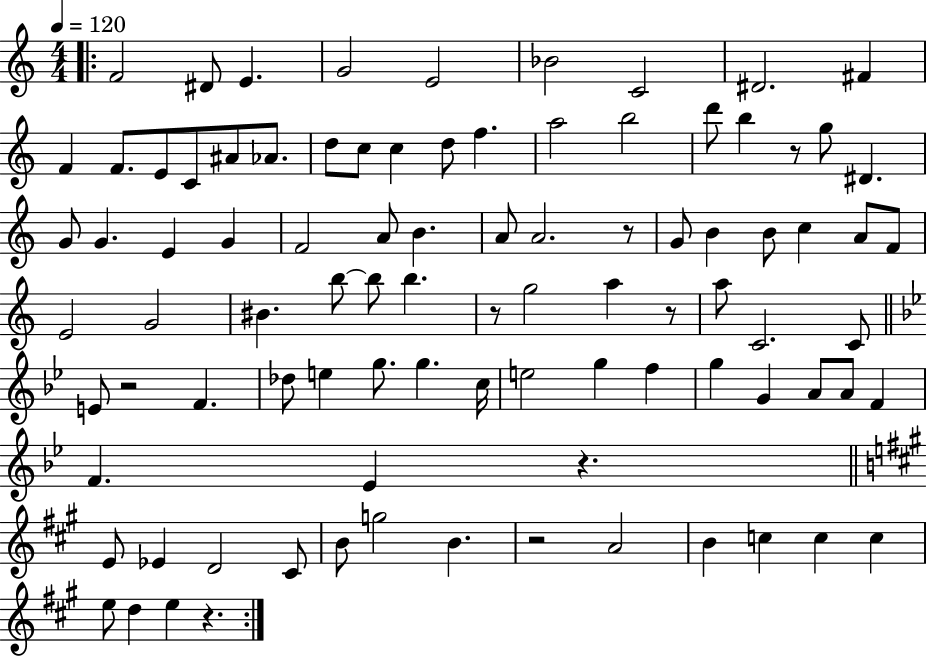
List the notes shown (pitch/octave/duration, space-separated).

F4/h D#4/e E4/q. G4/h E4/h Bb4/h C4/h D#4/h. F#4/q F4/q F4/e. E4/e C4/e A#4/e Ab4/e. D5/e C5/e C5/q D5/e F5/q. A5/h B5/h D6/e B5/q R/e G5/e D#4/q. G4/e G4/q. E4/q G4/q F4/h A4/e B4/q. A4/e A4/h. R/e G4/e B4/q B4/e C5/q A4/e F4/e E4/h G4/h B#4/q. B5/e B5/e B5/q. R/e G5/h A5/q R/e A5/e C4/h. C4/e E4/e R/h F4/q. Db5/e E5/q G5/e. G5/q. C5/s E5/h G5/q F5/q G5/q G4/q A4/e A4/e F4/q F4/q. Eb4/q R/q. E4/e Eb4/q D4/h C#4/e B4/e G5/h B4/q. R/h A4/h B4/q C5/q C5/q C5/q E5/e D5/q E5/q R/q.